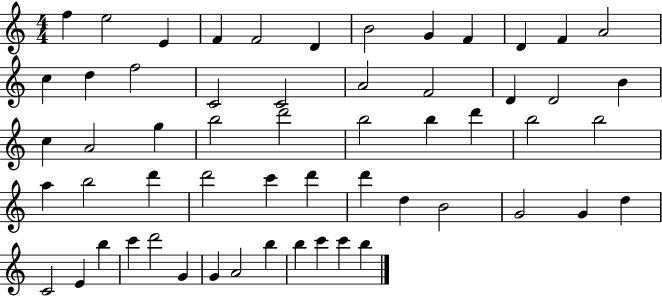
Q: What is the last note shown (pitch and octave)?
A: B5